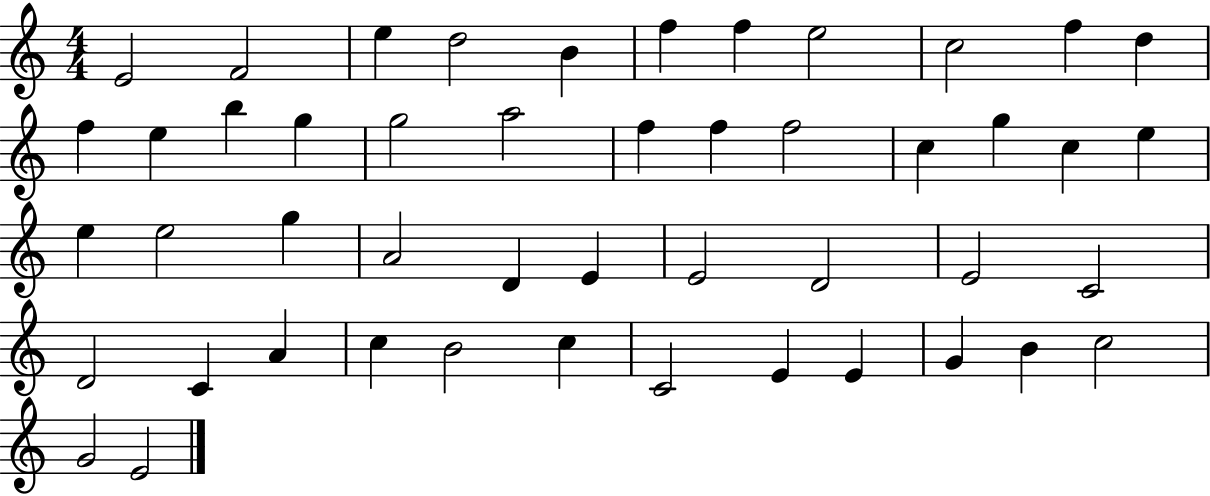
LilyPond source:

{
  \clef treble
  \numericTimeSignature
  \time 4/4
  \key c \major
  e'2 f'2 | e''4 d''2 b'4 | f''4 f''4 e''2 | c''2 f''4 d''4 | \break f''4 e''4 b''4 g''4 | g''2 a''2 | f''4 f''4 f''2 | c''4 g''4 c''4 e''4 | \break e''4 e''2 g''4 | a'2 d'4 e'4 | e'2 d'2 | e'2 c'2 | \break d'2 c'4 a'4 | c''4 b'2 c''4 | c'2 e'4 e'4 | g'4 b'4 c''2 | \break g'2 e'2 | \bar "|."
}